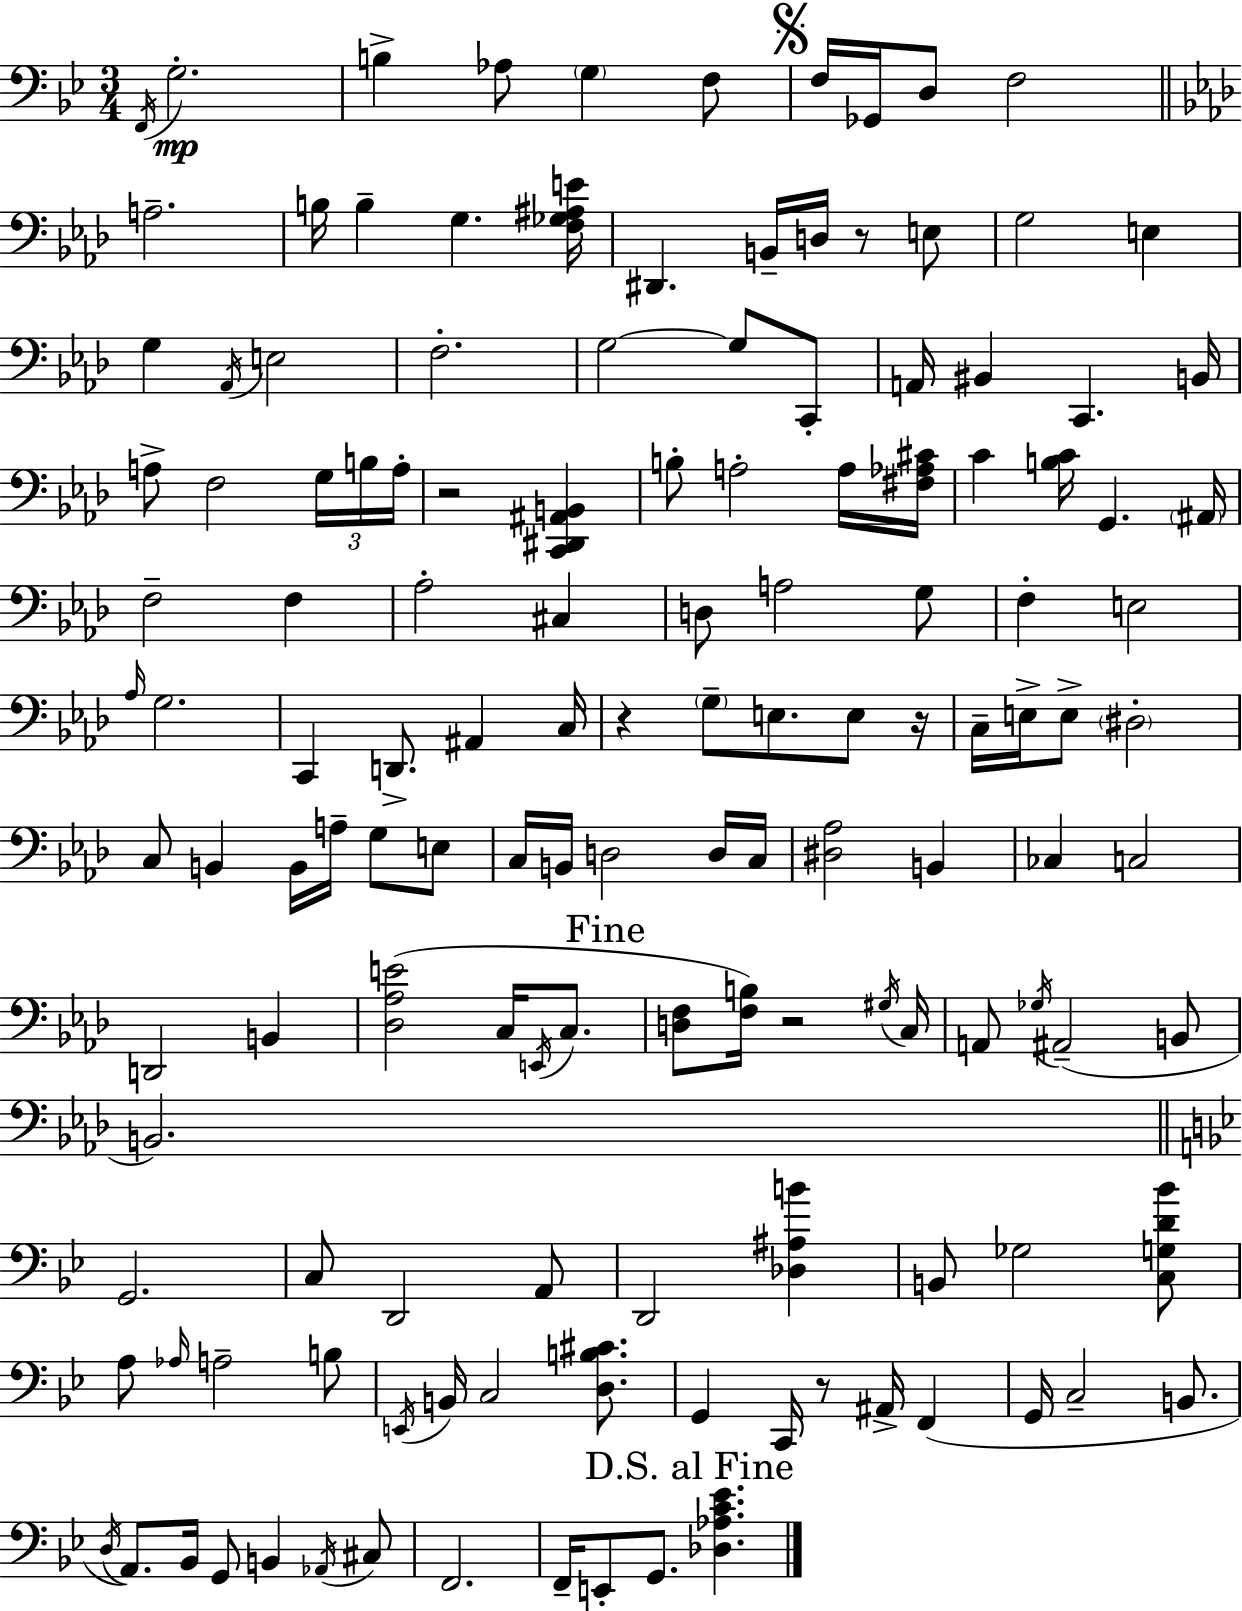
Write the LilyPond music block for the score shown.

{
  \clef bass
  \numericTimeSignature
  \time 3/4
  \key g \minor
  \acciaccatura { f,16 }\mp g2.-. | b4-> aes8 \parenthesize g4 f8 | \mark \markup { \musicglyph "scripts.segno" } f16 ges,16 d8 f2 | \bar "||" \break \key f \minor a2.-- | b16 b4-- g4. <f ges ais e'>16 | dis,4. b,16-- d16 r8 e8 | g2 e4 | \break g4 \acciaccatura { aes,16 } e2 | f2.-. | g2~ g8 c,8-. | a,16 bis,4 c,4. b,16 | \break a8-> f2 \tuplet 3/2 { g16 b16 a16-. } | r2 <c, dis, ais, b,>4 | b8-. a2-. a16 <fis aes cis'>16 | c'4 <b c'>16 g,4. \parenthesize ais,16 | \break f2-- f4 | aes2-. cis4 | d8 a2 g8 | f4-. e2 | \break \grace { aes16 } g2. | c,4 d,8.-> ais,4 c16 | r4 \parenthesize g8-- e8. e8 r16 | c16-- e16-> e8-> \parenthesize dis2-. | \break c8 b,4 b,16 a16-- g8 e8 | c16 b,16 d2 d16 c16 | <dis aes>2 b,4 | ces4 c2 | \break d,2 b,4 | <des aes e'>2( c16 \acciaccatura { e,16 } c8. | \once \override Score.RehearsalMark.break-visibility = #begin-of-line-invisible \once \override Score.RehearsalMark.self-alignment-X = #RIGHT \mark "Fine" <d f>8 <f b>16) r2 \acciaccatura { gis16 } c16 | a,8 \acciaccatura { ges16 } ais,2--( b,8 | \break b,2.) | \bar "||" \break \key bes \major g,2. | c8 d,2 a,8 | d,2 <des ais b'>4 | b,8 ges2 <c g d' bes'>8 | \break a8 \grace { aes16 } a2-- b8 | \acciaccatura { e,16 } b,16 c2 <d b cis'>8. | g,4 c,16 r8 ais,16-> f,4( | g,16 c2-- b,8. | \break \acciaccatura { d16 }) a,8. bes,16 g,8 b,4 \acciaccatura { aes,16 } cis8 | f,2. | f,16-- e,8-. g,8. <des aes c' ees'>4. | \once \override Score.RehearsalMark.break-visibility = #begin-of-line-invisible \once \override Score.RehearsalMark.self-alignment-X = #RIGHT \mark "D.S. al Fine" \bar "|."
}